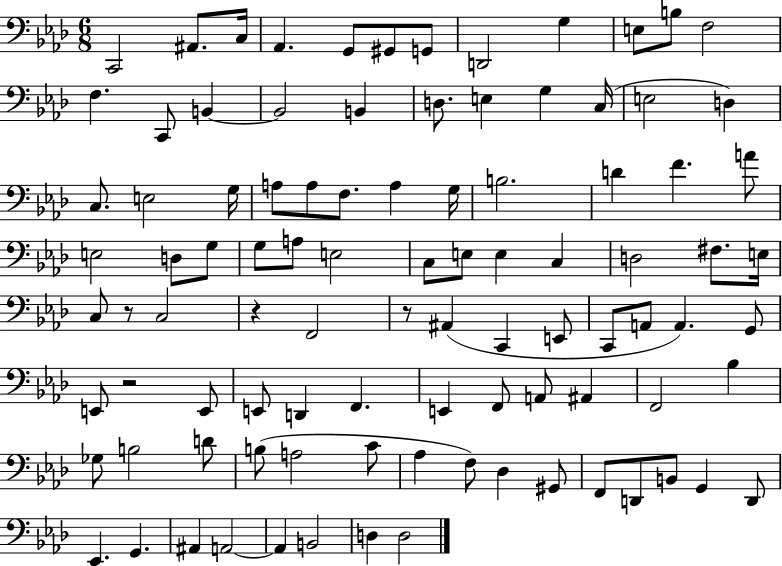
X:1
T:
M:6/8
L:1/8
K:Ab clef=bass
C,,4 ^A,,3/2 C,/2 | A,,3 G,, ^G,, =G,, | =D,,4 G,2 | =E, =B, F,4 |
F,3 C,, =B,,2- | =B,,4 =B,,2 | =D,3/2 =E,2 G,2 (C,/2 | =E,4 =D,2) |
C,3/2 =E,4 G,/2 | =A, =A, F,3/2 =A,2 G,/2 | =B,6 | =D2 F3 =A |
=E,4 =D, G, | G, =A, =E,4 | C, =E, =E,2 C,2 | =D,4 ^F,3/2 =E,/2 |
C, z C,4 | z2 F,,4 | z (^A,,2 C,,2 =E,, | C,, =A,, =A,,3) G,, |
=E,, z4 =E,, | =E,, =D,,2 F,,3 | =E,,2 F,, =A,, ^A,,2 | F,,4 B,2 |
_G, =B,4 =D | (=B, =A,4 C | A,2 F,) D,2 ^G,, | F,, =D,, =B,, G,,2 =D,, |
E,,3 G,,3 | ^A,,2 =A,,4- | =A,,2 =B,,4 | =D,2 =D,4 |]